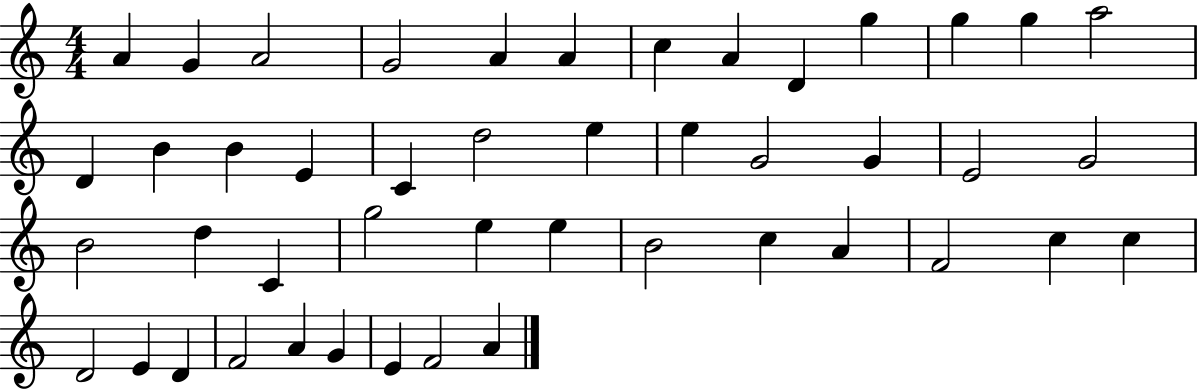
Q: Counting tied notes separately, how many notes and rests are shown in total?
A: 46